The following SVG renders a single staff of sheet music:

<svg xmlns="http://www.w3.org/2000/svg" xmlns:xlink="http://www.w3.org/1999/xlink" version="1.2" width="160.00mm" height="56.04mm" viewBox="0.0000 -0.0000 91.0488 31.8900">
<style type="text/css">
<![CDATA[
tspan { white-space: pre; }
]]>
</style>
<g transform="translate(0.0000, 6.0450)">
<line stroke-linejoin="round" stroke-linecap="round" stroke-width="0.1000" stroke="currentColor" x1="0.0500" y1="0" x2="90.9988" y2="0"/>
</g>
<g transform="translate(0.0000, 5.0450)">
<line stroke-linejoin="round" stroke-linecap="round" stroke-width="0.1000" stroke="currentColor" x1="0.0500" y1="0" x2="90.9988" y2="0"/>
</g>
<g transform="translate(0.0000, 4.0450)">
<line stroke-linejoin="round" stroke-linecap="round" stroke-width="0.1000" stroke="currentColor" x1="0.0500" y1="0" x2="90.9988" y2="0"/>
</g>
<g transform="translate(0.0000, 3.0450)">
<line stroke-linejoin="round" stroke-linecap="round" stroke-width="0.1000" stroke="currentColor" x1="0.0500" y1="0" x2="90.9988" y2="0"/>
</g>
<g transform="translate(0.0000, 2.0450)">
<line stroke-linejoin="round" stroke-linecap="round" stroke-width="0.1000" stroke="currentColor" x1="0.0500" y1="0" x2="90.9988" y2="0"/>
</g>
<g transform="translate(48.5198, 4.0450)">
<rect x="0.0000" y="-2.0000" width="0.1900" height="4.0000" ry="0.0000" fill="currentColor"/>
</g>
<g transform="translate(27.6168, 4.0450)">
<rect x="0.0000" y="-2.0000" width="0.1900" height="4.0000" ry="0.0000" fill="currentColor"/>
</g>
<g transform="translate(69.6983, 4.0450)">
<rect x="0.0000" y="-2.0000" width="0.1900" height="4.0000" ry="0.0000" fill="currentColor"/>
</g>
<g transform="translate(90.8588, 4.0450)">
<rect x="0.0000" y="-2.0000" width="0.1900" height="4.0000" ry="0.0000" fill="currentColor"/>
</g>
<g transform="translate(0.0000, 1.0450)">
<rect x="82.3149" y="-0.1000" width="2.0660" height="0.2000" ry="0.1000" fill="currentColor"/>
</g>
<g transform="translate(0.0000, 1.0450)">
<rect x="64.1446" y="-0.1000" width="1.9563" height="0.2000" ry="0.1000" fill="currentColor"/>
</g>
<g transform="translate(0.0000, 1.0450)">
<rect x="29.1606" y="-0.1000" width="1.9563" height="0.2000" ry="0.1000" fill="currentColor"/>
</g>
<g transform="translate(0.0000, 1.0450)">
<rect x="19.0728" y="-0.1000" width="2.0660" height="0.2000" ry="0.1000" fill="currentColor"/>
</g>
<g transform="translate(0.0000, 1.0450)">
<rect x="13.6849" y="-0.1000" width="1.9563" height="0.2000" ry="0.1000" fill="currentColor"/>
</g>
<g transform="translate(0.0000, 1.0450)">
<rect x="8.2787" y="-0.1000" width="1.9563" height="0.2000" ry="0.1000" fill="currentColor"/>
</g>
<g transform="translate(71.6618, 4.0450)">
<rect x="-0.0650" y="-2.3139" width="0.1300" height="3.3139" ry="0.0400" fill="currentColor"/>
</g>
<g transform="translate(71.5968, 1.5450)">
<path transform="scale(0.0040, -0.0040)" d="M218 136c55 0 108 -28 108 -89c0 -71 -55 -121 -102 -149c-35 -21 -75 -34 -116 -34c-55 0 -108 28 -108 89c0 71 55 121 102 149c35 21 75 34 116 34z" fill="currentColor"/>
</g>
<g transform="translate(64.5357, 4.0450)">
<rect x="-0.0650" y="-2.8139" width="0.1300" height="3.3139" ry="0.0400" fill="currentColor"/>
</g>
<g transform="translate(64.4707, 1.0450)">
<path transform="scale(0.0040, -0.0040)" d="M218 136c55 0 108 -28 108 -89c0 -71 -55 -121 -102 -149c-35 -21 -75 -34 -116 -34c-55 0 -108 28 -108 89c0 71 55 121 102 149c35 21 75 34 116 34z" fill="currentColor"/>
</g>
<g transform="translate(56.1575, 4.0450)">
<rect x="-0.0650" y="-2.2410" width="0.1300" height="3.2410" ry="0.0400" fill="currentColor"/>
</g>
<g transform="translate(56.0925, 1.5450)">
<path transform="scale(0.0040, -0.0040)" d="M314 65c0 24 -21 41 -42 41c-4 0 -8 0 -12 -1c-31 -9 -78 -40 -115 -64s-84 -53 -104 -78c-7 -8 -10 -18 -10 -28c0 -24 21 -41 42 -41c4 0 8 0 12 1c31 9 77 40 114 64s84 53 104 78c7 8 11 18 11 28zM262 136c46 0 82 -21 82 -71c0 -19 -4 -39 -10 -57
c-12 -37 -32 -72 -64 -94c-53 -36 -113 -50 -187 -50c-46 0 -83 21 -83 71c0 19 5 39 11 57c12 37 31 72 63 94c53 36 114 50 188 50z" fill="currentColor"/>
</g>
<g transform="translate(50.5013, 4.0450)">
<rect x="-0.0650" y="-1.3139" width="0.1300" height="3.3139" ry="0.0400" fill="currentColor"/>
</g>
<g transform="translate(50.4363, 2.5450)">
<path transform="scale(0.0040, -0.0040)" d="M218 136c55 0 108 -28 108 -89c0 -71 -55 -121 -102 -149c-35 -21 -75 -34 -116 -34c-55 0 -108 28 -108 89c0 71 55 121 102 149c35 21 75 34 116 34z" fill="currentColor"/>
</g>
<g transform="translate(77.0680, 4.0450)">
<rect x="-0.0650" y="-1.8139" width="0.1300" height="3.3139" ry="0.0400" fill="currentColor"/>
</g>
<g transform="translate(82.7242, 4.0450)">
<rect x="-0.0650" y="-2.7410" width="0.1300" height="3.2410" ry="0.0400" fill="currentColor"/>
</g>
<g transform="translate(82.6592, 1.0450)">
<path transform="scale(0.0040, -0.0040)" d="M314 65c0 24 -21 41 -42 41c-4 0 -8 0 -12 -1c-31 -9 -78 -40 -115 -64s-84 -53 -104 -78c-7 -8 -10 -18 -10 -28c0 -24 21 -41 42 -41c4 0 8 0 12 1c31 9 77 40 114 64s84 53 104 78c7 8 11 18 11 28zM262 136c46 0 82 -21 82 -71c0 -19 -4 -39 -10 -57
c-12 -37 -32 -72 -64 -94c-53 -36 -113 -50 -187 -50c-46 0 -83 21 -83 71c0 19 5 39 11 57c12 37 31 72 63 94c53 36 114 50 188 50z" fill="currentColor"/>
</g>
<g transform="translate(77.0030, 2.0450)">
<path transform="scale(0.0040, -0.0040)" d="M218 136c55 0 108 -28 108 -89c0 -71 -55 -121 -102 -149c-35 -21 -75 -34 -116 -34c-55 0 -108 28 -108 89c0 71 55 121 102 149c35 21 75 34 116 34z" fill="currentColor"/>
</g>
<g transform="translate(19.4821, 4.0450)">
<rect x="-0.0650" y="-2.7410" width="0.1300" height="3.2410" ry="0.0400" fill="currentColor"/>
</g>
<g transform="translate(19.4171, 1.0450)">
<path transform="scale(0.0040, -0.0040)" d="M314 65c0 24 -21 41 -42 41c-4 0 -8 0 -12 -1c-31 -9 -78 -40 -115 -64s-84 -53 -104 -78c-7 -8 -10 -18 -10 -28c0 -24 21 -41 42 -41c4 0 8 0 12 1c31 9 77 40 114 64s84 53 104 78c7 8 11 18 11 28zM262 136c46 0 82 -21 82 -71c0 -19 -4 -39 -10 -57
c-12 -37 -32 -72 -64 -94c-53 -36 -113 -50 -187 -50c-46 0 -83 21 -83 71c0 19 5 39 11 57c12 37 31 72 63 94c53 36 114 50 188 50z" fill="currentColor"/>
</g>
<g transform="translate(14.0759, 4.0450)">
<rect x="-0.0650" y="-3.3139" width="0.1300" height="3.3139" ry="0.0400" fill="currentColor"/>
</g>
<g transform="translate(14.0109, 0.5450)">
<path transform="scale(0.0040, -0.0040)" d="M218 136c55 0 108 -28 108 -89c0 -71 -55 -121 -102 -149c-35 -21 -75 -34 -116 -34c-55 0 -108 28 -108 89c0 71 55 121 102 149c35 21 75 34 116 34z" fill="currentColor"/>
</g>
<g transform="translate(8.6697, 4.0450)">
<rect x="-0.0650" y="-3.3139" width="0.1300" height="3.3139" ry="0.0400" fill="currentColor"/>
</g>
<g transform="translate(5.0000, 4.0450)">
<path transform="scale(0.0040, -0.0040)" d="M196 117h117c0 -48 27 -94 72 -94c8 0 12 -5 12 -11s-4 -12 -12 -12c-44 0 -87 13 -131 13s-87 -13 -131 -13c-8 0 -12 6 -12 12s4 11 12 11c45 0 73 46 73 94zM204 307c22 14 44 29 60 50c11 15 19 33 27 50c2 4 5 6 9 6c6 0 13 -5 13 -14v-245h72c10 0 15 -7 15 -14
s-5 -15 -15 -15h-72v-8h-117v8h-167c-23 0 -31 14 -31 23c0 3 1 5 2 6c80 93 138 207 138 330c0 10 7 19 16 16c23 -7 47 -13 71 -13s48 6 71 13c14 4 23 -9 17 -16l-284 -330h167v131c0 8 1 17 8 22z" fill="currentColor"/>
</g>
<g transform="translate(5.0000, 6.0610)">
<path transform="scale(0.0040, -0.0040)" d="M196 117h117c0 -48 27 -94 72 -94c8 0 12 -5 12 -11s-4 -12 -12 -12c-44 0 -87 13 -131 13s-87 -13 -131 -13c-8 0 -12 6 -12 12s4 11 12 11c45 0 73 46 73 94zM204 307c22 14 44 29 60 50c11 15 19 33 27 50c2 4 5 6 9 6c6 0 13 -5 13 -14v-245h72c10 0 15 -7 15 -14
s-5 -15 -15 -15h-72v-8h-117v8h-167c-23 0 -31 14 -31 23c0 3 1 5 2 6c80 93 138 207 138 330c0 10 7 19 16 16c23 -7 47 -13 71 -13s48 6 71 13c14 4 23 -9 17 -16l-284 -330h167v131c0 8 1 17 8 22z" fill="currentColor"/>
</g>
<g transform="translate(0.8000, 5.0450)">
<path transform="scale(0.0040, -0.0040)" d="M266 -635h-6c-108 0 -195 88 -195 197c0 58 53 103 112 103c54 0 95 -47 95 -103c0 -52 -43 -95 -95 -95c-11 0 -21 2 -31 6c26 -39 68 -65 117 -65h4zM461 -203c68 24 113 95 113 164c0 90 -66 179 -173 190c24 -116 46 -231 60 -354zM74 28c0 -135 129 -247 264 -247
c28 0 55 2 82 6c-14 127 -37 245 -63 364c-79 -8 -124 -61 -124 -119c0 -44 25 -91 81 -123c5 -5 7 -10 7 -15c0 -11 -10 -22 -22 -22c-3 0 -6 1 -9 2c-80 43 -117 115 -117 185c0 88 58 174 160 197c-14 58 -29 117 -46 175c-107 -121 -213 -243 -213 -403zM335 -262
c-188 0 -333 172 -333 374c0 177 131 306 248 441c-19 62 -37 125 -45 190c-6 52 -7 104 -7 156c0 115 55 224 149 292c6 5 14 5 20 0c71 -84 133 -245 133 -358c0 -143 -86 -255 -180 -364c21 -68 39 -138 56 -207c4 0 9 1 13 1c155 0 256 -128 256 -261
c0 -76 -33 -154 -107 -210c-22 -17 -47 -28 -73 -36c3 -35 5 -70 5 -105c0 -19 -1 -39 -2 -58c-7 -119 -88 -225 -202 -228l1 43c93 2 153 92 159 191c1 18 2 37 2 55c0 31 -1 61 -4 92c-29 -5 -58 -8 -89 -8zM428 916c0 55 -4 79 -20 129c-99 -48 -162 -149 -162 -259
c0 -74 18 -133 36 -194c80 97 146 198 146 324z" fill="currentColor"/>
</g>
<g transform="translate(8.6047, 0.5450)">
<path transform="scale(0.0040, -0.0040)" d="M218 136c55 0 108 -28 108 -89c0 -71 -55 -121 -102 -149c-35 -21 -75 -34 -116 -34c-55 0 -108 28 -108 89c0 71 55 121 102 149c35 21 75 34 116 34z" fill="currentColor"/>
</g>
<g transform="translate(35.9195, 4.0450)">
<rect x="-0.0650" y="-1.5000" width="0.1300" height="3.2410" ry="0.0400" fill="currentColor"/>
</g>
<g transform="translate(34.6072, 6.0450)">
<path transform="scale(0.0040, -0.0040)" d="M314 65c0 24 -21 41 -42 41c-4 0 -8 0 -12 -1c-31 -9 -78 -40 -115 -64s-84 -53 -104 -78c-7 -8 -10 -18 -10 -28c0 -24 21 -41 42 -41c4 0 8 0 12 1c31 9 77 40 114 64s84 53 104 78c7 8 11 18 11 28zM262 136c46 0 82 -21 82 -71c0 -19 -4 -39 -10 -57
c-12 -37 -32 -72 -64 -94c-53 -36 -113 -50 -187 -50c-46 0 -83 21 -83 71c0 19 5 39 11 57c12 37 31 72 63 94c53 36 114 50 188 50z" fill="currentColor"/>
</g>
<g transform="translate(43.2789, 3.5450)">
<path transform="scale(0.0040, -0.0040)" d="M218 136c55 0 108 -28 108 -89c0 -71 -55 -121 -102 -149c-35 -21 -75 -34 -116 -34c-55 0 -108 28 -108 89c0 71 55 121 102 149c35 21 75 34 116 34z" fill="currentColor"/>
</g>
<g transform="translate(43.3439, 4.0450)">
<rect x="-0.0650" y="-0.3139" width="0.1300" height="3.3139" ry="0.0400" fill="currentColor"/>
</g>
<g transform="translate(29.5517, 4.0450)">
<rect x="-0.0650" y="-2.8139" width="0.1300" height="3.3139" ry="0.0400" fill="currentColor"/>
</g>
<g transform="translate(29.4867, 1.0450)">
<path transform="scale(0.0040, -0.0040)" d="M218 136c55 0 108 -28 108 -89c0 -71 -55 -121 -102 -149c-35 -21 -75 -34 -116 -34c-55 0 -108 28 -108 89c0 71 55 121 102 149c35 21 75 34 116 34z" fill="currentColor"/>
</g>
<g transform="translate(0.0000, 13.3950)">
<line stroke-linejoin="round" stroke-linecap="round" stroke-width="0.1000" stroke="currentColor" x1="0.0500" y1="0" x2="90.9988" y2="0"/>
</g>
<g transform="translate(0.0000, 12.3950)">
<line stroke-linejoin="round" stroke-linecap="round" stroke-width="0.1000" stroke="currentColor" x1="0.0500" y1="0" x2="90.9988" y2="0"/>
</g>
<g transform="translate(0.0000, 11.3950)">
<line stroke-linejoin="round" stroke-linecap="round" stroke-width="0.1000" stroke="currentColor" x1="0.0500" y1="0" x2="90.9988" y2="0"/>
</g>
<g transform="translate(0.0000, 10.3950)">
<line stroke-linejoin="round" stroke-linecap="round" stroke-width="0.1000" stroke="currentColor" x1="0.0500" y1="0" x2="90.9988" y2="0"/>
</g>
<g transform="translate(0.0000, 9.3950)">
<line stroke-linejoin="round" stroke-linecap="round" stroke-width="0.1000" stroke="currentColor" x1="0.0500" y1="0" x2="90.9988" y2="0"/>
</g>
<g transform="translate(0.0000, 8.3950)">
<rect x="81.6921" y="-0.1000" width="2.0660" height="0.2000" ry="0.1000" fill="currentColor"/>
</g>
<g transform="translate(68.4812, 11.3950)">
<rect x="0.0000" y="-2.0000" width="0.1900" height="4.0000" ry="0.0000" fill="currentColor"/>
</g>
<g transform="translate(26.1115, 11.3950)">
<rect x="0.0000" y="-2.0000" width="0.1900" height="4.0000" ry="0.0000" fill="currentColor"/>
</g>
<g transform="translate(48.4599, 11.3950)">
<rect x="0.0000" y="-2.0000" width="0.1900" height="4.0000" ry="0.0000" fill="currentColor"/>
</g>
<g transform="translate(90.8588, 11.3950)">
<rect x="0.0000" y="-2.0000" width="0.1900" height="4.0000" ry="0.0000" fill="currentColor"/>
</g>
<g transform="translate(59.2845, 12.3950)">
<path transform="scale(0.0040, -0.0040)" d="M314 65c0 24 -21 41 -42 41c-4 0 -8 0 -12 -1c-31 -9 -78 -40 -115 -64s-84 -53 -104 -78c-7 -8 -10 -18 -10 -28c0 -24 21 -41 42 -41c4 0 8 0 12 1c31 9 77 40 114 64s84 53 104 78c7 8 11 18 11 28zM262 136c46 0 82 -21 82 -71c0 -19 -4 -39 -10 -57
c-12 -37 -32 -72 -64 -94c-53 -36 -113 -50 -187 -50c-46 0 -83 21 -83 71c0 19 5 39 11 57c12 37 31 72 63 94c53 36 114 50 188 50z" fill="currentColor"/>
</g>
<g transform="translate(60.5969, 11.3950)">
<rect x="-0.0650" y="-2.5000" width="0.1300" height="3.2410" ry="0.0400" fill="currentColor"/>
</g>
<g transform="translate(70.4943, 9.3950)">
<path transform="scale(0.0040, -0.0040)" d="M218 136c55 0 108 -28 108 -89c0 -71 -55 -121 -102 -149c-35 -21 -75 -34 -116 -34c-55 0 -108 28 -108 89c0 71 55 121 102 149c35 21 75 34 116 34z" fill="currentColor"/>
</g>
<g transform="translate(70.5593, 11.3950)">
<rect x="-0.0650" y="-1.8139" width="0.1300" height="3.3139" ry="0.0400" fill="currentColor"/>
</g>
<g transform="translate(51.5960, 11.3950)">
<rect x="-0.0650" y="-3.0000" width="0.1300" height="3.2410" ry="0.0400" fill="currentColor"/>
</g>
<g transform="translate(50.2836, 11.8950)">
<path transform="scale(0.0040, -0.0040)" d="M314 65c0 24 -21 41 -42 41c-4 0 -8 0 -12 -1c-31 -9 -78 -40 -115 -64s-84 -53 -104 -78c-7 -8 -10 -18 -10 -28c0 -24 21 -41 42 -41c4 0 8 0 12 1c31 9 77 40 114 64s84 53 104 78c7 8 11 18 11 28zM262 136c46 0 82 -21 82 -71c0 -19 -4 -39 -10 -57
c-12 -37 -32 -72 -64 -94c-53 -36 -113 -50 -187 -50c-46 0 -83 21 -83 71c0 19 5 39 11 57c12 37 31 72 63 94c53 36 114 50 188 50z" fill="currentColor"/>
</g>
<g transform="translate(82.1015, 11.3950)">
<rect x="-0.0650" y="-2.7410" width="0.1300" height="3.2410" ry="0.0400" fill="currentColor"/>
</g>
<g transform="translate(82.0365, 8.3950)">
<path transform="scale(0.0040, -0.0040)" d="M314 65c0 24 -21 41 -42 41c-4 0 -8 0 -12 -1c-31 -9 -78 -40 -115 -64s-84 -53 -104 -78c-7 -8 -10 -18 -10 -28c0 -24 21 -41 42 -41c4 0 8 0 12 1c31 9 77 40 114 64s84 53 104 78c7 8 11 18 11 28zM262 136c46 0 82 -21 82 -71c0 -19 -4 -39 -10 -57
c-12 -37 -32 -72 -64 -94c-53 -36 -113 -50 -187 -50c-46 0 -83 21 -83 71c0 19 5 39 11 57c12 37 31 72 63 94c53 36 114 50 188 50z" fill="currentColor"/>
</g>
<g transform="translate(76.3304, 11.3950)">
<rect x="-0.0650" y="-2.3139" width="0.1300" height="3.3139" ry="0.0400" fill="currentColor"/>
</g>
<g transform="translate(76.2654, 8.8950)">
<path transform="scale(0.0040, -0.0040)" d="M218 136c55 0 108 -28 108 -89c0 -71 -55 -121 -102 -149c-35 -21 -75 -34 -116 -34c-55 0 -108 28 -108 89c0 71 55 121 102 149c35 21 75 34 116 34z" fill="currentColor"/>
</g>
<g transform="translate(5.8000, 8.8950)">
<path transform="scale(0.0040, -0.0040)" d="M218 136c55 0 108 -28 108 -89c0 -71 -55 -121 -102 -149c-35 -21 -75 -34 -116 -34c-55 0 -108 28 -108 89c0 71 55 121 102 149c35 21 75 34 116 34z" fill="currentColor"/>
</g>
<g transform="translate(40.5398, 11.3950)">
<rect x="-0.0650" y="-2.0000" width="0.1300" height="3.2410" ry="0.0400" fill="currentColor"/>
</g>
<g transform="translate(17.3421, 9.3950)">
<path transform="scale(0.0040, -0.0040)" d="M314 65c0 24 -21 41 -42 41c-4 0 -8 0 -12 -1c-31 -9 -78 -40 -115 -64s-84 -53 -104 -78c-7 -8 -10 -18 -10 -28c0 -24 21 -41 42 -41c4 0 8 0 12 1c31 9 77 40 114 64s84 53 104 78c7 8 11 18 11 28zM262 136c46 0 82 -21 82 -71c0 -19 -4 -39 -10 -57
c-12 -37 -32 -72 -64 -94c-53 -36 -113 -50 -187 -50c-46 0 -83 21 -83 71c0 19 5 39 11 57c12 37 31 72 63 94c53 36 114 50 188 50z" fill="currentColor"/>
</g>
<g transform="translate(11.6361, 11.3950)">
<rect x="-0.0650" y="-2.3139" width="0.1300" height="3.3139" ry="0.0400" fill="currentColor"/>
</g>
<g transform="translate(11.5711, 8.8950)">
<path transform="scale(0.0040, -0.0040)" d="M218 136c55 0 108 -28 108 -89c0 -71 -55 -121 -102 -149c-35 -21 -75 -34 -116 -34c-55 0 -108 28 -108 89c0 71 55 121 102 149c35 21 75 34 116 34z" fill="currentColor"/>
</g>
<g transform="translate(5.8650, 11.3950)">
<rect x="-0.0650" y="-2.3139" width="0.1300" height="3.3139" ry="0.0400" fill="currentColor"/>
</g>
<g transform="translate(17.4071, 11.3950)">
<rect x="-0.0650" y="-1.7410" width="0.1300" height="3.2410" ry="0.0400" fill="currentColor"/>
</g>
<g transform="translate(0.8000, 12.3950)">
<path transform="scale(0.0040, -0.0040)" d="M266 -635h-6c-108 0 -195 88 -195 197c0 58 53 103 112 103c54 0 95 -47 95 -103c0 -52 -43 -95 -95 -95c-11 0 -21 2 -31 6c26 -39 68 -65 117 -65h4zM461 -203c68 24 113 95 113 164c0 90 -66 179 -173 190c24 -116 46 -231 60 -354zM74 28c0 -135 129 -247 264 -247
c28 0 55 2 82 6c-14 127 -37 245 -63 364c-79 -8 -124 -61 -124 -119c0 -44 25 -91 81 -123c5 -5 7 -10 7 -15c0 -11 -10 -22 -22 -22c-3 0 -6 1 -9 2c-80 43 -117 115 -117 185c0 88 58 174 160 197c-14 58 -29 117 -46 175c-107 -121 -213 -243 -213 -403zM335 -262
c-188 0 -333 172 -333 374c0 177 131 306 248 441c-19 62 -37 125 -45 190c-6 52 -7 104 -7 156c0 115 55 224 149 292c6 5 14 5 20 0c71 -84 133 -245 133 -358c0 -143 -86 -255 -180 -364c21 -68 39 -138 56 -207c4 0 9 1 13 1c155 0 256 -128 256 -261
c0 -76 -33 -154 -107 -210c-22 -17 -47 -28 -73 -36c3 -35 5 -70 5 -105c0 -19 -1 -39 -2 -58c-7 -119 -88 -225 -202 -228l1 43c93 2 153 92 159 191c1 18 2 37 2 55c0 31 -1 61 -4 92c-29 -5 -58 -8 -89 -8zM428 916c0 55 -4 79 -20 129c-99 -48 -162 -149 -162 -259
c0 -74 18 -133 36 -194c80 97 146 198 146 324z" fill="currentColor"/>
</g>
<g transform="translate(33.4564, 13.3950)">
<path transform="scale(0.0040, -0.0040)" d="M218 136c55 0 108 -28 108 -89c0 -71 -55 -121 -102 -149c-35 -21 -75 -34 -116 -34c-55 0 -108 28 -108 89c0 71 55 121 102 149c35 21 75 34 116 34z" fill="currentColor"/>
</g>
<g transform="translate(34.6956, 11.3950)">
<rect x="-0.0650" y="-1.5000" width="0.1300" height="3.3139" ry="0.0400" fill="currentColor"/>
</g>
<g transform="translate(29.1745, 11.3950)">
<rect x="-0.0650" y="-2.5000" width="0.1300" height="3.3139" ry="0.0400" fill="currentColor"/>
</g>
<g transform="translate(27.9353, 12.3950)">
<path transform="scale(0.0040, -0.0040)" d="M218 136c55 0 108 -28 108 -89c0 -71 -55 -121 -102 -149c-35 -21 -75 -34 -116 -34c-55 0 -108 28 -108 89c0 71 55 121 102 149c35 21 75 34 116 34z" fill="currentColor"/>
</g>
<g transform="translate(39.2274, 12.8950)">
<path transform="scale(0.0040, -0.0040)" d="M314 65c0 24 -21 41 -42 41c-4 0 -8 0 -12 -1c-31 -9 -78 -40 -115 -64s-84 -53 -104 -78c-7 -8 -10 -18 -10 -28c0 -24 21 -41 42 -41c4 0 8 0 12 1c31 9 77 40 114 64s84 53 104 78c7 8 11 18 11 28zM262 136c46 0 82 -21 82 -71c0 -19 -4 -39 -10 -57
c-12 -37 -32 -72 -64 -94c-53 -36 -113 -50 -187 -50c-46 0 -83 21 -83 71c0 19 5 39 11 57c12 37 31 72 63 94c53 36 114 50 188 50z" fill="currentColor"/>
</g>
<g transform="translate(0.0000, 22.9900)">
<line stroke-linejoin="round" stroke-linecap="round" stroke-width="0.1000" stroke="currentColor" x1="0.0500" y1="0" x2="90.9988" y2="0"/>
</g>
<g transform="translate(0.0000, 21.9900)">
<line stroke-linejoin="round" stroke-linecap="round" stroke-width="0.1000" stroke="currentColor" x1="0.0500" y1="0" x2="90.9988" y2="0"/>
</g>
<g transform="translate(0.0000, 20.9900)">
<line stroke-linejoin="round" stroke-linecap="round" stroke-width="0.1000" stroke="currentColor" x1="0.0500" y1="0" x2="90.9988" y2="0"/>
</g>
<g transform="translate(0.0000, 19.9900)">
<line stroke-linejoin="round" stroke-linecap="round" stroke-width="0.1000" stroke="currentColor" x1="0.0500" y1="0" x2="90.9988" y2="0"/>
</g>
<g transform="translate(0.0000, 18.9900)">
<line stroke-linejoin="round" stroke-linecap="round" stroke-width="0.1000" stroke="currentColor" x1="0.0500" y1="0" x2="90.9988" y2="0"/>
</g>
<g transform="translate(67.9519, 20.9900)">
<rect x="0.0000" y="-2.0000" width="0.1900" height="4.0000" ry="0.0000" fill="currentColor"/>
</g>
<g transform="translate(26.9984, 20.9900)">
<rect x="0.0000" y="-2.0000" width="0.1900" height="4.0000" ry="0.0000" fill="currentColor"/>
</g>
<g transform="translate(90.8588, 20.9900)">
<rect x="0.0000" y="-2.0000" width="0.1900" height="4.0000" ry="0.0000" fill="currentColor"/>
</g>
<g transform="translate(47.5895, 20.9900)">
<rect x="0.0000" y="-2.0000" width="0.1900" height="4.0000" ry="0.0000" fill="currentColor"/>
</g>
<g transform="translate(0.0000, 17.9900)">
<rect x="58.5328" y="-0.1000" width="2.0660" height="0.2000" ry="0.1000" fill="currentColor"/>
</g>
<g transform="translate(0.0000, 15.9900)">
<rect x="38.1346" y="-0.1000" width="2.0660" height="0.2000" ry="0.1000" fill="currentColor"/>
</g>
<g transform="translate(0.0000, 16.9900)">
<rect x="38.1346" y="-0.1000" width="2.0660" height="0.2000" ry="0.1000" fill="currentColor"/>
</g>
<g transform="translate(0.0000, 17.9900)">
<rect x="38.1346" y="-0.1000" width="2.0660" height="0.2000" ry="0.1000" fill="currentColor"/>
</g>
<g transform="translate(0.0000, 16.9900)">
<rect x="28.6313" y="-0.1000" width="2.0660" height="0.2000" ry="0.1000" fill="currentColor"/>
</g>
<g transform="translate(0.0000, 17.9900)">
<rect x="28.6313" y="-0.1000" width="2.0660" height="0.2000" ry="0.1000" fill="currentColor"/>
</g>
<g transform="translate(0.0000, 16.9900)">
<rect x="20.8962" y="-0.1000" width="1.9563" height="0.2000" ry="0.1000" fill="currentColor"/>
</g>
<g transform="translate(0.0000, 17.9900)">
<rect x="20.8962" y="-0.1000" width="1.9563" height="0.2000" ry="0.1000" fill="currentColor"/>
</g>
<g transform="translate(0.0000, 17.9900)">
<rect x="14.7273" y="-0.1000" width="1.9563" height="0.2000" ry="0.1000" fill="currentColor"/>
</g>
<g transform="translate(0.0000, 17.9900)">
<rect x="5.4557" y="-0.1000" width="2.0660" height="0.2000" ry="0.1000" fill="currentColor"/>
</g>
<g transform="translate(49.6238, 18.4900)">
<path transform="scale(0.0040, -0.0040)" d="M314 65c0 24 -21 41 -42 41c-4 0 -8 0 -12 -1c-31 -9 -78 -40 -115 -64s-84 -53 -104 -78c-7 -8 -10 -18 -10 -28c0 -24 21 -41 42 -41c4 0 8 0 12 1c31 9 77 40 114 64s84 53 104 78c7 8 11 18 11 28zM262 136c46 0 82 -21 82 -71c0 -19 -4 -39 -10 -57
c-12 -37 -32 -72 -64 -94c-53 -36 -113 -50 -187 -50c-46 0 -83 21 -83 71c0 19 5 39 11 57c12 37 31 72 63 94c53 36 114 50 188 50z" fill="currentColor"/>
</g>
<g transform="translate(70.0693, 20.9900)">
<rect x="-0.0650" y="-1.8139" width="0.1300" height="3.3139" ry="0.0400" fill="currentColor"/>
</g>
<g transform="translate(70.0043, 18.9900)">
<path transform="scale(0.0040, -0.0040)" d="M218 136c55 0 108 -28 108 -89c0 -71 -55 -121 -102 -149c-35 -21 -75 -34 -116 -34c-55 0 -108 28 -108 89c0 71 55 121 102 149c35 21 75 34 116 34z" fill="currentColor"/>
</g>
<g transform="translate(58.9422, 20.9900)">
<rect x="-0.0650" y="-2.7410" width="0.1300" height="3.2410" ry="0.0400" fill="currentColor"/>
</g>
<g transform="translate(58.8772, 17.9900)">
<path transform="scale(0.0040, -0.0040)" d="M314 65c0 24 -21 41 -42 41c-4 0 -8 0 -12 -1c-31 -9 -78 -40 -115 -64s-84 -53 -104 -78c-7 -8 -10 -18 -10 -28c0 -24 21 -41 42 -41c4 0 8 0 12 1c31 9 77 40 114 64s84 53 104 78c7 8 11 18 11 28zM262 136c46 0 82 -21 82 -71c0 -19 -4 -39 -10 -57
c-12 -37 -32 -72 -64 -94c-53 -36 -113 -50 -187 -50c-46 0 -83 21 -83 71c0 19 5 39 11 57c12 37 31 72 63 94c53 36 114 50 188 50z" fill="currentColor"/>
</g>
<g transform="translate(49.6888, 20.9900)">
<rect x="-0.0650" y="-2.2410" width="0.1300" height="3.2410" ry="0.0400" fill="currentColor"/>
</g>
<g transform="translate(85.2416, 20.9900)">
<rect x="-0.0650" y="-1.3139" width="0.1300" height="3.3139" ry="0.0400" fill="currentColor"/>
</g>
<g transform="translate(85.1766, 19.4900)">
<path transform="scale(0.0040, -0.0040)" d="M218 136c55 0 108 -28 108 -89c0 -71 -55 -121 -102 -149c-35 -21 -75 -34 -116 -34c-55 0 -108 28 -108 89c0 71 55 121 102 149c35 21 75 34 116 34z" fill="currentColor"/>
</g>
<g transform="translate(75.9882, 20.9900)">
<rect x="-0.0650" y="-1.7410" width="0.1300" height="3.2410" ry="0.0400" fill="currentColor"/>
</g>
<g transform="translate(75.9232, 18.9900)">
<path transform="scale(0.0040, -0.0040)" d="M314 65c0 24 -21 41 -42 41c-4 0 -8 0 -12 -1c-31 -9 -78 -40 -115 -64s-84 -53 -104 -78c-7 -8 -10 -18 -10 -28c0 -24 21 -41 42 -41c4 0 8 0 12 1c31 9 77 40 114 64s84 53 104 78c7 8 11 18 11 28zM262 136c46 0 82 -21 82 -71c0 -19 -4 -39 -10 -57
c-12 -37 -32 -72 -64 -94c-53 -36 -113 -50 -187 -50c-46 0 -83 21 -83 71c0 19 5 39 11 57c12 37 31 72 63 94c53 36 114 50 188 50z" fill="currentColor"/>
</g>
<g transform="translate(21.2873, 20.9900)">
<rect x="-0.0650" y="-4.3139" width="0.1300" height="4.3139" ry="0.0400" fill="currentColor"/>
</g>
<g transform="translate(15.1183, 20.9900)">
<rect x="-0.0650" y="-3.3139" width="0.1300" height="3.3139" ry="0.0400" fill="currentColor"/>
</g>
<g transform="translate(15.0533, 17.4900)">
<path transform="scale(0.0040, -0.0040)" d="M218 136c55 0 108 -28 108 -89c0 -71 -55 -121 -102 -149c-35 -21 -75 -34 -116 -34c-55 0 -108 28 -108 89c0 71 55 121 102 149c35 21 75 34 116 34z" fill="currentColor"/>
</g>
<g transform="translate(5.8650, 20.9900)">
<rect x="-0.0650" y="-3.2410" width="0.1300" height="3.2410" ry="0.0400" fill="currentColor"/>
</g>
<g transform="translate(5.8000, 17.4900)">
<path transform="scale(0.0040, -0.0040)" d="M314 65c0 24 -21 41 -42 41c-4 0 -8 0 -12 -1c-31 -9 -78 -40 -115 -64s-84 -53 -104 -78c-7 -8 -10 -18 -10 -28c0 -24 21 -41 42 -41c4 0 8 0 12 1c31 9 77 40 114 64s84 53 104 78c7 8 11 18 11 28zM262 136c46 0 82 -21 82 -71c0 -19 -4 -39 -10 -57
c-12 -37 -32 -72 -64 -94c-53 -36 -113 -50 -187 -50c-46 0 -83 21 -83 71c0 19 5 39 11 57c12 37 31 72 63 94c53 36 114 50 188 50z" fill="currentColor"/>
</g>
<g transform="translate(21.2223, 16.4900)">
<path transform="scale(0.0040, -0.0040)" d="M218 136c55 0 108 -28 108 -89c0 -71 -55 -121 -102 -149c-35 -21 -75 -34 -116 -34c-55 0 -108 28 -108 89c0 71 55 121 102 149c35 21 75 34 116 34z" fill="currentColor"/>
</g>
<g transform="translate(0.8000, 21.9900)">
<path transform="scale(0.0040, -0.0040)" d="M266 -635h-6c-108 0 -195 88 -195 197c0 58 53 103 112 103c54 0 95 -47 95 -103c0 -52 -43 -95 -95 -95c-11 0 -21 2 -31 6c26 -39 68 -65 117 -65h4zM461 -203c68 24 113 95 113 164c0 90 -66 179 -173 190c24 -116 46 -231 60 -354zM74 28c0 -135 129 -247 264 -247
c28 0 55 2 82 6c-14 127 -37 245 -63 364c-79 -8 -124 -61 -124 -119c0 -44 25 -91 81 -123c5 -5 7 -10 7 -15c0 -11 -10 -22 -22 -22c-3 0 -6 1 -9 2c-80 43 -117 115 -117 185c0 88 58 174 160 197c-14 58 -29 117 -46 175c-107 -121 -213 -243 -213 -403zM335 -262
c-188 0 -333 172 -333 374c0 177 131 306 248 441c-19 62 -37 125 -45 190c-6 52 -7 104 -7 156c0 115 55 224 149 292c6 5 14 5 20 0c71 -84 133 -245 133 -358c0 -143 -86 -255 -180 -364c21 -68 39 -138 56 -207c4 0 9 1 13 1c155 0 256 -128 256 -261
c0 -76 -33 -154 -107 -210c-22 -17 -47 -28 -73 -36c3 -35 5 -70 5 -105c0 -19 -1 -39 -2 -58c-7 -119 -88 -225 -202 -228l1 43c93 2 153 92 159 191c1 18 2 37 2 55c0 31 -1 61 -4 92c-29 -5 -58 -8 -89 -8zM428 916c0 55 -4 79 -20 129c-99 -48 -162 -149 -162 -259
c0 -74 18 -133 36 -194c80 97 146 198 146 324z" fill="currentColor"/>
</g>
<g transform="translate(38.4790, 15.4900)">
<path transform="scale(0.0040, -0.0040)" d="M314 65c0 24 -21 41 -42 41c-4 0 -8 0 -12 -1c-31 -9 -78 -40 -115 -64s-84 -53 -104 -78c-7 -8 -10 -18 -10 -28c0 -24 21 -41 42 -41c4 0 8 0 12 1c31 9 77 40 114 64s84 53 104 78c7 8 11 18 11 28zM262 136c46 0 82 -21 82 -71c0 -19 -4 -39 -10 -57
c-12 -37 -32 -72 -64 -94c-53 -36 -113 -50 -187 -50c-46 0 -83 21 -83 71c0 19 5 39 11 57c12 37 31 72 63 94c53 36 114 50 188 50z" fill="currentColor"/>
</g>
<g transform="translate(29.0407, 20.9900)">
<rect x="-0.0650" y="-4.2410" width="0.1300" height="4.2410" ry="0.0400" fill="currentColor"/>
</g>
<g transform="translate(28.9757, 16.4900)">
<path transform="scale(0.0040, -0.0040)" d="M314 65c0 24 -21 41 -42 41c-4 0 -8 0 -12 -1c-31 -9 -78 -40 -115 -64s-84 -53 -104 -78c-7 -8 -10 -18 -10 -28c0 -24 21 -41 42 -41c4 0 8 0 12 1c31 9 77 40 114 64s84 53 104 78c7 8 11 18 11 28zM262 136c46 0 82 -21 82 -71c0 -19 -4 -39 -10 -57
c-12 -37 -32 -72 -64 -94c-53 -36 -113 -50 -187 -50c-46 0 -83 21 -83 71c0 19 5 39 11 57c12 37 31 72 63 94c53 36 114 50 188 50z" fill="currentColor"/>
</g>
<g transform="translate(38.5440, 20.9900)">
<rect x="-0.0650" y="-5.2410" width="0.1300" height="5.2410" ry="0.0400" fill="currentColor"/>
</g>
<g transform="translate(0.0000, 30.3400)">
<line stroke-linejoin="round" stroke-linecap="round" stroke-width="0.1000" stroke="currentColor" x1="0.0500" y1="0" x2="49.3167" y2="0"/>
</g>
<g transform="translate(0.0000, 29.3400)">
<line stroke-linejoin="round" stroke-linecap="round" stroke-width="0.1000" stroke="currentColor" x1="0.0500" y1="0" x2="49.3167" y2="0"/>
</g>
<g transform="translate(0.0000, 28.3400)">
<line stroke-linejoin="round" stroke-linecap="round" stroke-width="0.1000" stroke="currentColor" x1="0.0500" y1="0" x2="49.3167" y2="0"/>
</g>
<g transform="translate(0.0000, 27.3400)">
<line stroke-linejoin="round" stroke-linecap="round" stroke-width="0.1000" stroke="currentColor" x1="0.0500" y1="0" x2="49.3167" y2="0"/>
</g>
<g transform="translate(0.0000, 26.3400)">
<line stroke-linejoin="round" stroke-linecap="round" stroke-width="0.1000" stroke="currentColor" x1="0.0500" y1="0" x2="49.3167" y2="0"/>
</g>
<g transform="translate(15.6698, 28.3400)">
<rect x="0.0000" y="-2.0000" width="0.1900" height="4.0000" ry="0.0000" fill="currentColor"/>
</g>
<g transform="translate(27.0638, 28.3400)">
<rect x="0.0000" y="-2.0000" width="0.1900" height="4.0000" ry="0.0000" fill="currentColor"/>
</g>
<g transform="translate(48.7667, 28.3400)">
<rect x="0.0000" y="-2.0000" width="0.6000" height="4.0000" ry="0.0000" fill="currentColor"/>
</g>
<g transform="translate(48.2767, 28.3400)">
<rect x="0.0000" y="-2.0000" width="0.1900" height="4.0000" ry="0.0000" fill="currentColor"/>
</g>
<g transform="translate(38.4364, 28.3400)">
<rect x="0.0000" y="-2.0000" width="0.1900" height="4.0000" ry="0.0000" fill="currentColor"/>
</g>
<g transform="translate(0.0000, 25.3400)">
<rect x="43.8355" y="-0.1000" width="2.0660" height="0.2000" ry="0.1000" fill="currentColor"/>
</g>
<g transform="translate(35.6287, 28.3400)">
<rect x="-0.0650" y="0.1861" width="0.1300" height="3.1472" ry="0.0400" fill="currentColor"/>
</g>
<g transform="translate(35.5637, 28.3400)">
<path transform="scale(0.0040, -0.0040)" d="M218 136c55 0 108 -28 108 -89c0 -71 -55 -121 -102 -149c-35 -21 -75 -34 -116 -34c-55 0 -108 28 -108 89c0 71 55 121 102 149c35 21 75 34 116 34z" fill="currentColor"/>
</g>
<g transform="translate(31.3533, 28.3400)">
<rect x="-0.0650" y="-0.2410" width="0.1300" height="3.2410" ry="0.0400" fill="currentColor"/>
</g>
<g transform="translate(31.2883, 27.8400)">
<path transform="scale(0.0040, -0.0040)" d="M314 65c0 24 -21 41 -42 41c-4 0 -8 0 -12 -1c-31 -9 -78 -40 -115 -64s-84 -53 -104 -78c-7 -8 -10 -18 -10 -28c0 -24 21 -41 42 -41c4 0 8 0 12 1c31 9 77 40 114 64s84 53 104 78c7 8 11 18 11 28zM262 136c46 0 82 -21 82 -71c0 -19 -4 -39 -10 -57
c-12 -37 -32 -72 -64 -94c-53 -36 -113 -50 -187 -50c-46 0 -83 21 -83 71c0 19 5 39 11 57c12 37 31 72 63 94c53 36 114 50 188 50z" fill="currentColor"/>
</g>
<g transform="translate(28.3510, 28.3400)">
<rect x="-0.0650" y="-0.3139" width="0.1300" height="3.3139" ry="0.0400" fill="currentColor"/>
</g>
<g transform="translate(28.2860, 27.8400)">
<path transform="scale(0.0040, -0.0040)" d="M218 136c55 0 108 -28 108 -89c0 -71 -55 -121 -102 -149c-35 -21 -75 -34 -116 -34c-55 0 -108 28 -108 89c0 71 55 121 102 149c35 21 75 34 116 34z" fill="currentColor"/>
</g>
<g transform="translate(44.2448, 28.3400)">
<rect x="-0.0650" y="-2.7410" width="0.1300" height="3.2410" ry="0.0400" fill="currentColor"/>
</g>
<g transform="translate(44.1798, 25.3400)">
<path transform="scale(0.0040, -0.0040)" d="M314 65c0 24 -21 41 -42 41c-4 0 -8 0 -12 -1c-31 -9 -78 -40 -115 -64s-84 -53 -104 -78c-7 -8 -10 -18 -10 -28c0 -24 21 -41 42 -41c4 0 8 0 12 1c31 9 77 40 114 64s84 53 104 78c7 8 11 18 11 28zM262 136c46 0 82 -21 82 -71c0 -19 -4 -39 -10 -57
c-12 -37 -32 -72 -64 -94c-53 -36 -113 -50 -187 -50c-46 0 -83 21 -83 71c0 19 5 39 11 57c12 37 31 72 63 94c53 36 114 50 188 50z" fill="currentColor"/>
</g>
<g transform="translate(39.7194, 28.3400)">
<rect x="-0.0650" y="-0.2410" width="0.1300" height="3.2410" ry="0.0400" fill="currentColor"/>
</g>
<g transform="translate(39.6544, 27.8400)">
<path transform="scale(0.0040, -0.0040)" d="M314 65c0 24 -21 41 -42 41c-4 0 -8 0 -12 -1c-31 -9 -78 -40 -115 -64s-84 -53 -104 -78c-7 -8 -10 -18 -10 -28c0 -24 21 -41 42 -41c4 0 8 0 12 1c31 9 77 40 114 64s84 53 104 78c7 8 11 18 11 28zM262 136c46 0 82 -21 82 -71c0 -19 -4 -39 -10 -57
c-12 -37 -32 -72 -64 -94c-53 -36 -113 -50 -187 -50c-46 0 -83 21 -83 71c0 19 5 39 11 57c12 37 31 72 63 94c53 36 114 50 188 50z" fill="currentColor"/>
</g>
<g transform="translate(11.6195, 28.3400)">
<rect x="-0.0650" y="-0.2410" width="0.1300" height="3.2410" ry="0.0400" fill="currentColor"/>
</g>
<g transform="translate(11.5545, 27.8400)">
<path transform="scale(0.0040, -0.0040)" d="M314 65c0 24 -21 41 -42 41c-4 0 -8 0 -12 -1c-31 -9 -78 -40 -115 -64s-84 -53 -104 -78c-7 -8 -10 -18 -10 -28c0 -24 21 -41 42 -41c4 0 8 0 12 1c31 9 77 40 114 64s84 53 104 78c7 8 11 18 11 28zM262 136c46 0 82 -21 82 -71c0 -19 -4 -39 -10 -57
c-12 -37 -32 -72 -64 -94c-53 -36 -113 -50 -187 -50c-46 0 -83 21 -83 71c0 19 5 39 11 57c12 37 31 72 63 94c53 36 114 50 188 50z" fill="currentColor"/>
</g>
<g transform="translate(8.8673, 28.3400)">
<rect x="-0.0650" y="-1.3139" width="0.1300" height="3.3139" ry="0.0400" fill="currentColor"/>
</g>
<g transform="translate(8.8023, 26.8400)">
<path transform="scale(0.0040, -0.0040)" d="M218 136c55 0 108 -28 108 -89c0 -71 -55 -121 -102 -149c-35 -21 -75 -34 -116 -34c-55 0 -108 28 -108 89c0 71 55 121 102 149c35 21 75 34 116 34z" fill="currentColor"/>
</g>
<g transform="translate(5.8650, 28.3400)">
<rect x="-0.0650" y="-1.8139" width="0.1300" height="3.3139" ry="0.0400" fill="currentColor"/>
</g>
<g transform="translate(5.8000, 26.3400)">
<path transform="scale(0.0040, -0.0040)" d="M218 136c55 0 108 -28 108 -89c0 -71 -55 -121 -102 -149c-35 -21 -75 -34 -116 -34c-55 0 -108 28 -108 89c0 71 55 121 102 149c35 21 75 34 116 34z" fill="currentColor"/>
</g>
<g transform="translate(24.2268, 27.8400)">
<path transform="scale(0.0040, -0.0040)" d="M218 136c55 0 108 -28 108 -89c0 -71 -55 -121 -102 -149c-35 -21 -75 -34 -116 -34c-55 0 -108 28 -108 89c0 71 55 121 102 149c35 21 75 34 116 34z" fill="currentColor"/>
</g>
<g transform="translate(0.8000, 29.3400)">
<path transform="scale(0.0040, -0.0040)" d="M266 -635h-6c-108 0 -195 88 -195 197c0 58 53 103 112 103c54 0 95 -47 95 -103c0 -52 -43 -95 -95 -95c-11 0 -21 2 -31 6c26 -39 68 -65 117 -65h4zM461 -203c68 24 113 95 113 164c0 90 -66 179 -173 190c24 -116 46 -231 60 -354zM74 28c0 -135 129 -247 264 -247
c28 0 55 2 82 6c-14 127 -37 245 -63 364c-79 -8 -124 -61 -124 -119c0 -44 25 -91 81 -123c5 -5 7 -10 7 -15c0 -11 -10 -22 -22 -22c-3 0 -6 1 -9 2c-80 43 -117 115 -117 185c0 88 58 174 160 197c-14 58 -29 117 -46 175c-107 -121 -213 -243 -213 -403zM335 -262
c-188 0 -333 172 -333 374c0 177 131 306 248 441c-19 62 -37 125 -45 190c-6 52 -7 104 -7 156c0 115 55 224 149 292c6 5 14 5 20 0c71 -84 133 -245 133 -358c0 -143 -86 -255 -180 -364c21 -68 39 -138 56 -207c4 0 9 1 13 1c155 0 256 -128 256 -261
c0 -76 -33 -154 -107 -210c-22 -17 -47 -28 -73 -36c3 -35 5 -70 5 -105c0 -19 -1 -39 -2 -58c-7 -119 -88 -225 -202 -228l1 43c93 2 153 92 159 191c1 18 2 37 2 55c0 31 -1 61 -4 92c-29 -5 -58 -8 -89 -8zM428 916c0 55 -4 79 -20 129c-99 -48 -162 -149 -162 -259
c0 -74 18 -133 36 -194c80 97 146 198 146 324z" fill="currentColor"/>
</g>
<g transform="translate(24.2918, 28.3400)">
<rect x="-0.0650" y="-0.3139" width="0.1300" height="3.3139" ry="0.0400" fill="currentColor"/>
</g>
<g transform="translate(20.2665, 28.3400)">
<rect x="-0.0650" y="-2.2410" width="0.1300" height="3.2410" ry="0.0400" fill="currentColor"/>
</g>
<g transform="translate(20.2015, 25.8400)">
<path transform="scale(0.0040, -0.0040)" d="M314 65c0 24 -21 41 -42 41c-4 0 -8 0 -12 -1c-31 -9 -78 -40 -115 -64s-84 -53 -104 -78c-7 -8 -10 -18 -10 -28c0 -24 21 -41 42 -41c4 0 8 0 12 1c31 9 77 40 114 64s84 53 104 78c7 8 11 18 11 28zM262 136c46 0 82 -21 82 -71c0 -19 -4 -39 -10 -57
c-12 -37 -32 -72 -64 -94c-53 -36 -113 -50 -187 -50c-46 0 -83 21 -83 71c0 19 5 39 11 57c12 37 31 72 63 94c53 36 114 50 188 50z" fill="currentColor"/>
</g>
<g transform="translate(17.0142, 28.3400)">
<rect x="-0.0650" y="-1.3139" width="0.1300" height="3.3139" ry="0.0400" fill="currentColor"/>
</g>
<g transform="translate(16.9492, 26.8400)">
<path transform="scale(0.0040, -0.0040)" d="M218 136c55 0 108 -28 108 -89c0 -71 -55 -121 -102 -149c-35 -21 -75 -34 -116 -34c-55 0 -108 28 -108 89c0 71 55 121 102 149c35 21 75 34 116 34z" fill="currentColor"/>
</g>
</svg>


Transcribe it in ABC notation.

X:1
T:
M:4/4
L:1/8
K:C
b2 b2 a4 | a2 E4 c2 | e2 g4 a2 | g2 f2 a4 |
g2 g2 f4 | G2 E2 F4 | A4 G4 | f2 g2 a4 |
b4 b2 d'2 | d'4 f'4 | g4 a4 | f2 f4 e2 |
f2 e2 c4 | e2 g4 c2 | c2 c4 B2 | c4 a4 |]